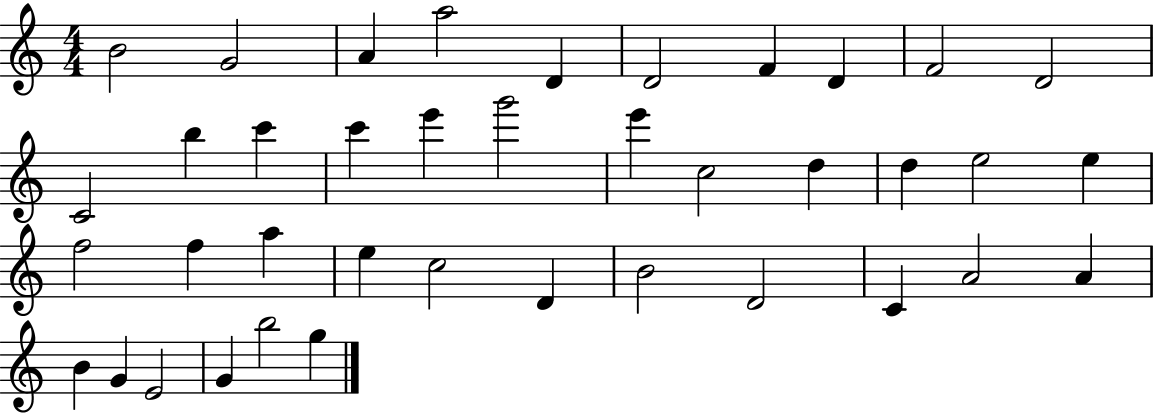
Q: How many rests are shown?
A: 0